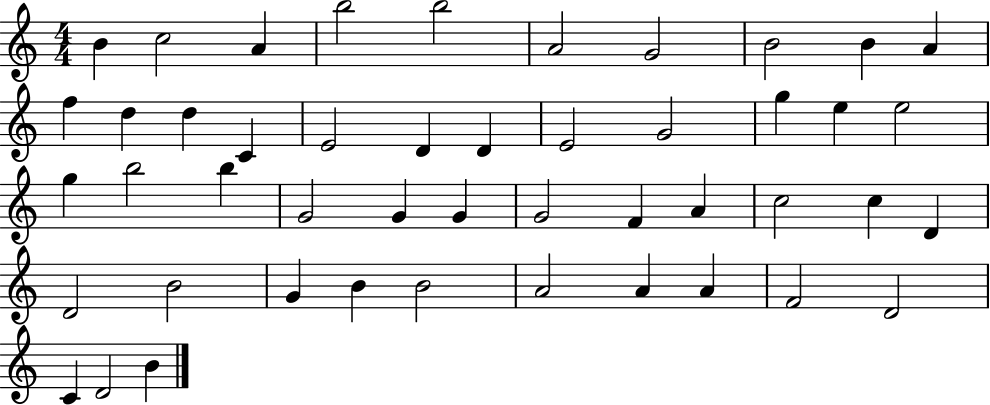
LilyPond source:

{
  \clef treble
  \numericTimeSignature
  \time 4/4
  \key c \major
  b'4 c''2 a'4 | b''2 b''2 | a'2 g'2 | b'2 b'4 a'4 | \break f''4 d''4 d''4 c'4 | e'2 d'4 d'4 | e'2 g'2 | g''4 e''4 e''2 | \break g''4 b''2 b''4 | g'2 g'4 g'4 | g'2 f'4 a'4 | c''2 c''4 d'4 | \break d'2 b'2 | g'4 b'4 b'2 | a'2 a'4 a'4 | f'2 d'2 | \break c'4 d'2 b'4 | \bar "|."
}